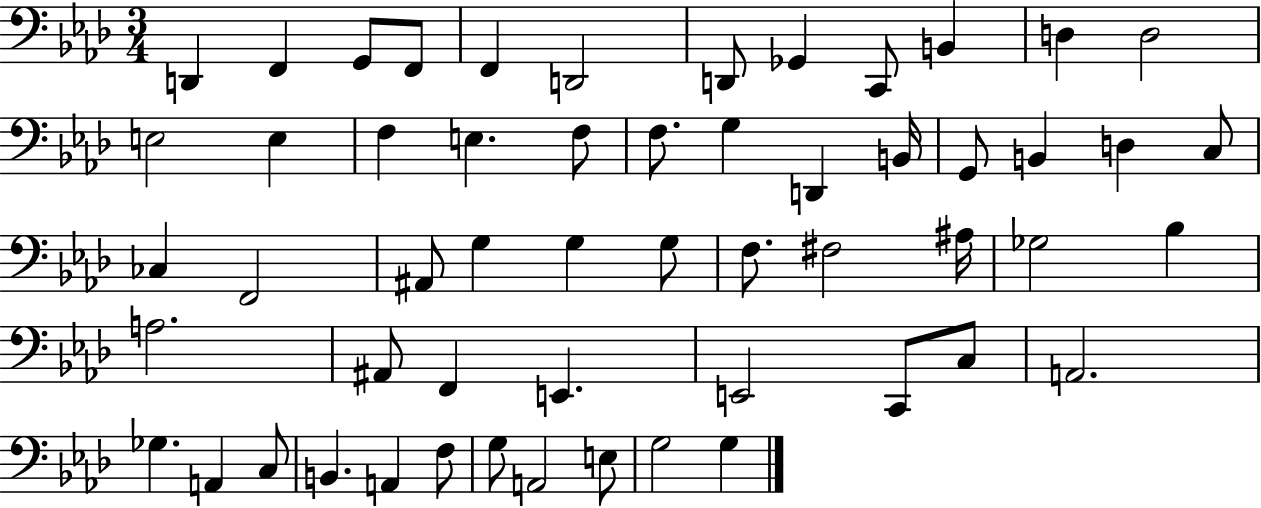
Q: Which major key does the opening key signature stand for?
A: Ab major